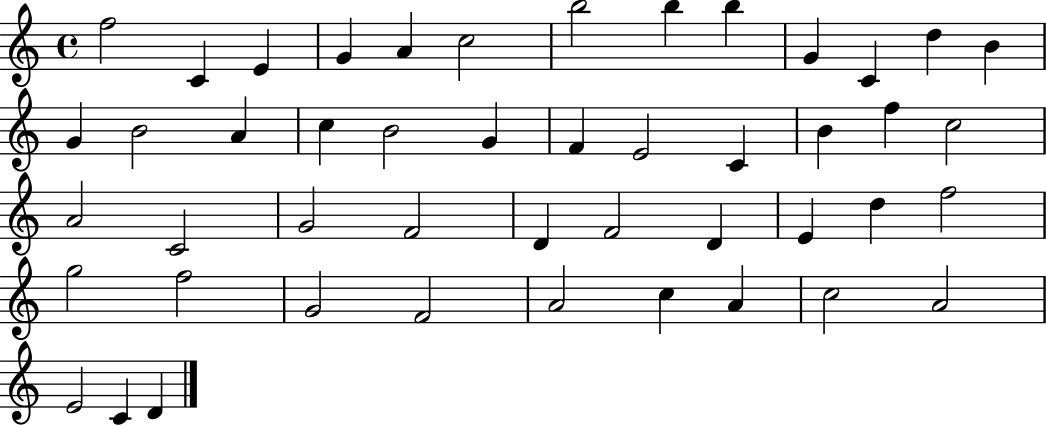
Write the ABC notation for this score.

X:1
T:
M:C
L:1/8
K:C
f4 C2 E2 | G2 A2 c4 | b4 b2 b2 | G2 C2 d2 B2 |
G2 B4 A2 | c2 B4 G2 | F2 E4 C2 | B2 f2 c4 |
A4 C4 | G4 F4 | D2 F4 D2 | E2 d2 f4 |
g4 f4 | G4 F4 | A4 c2 A2 | c4 A4 |
E4 C2 D2 |]